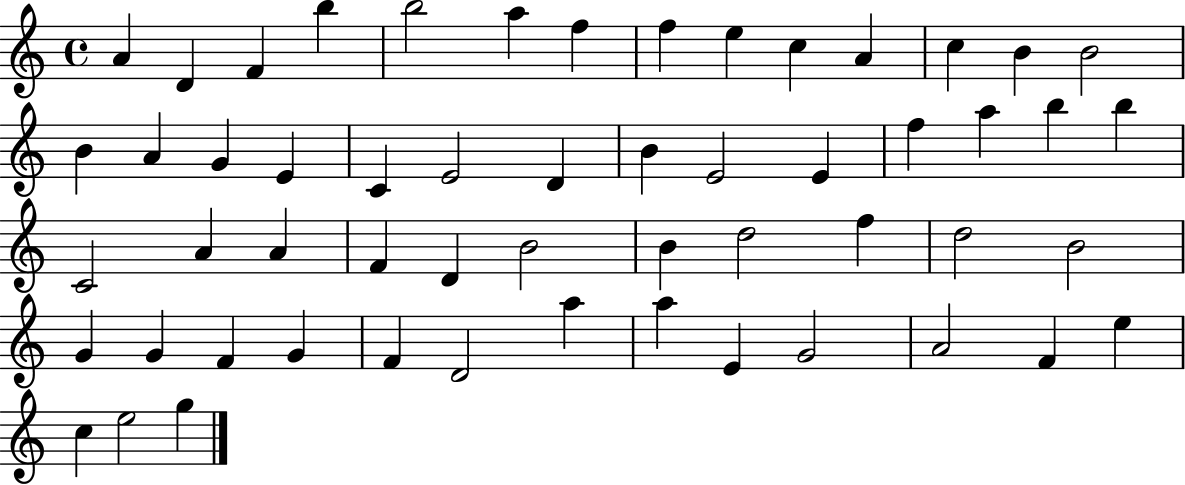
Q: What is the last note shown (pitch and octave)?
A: G5